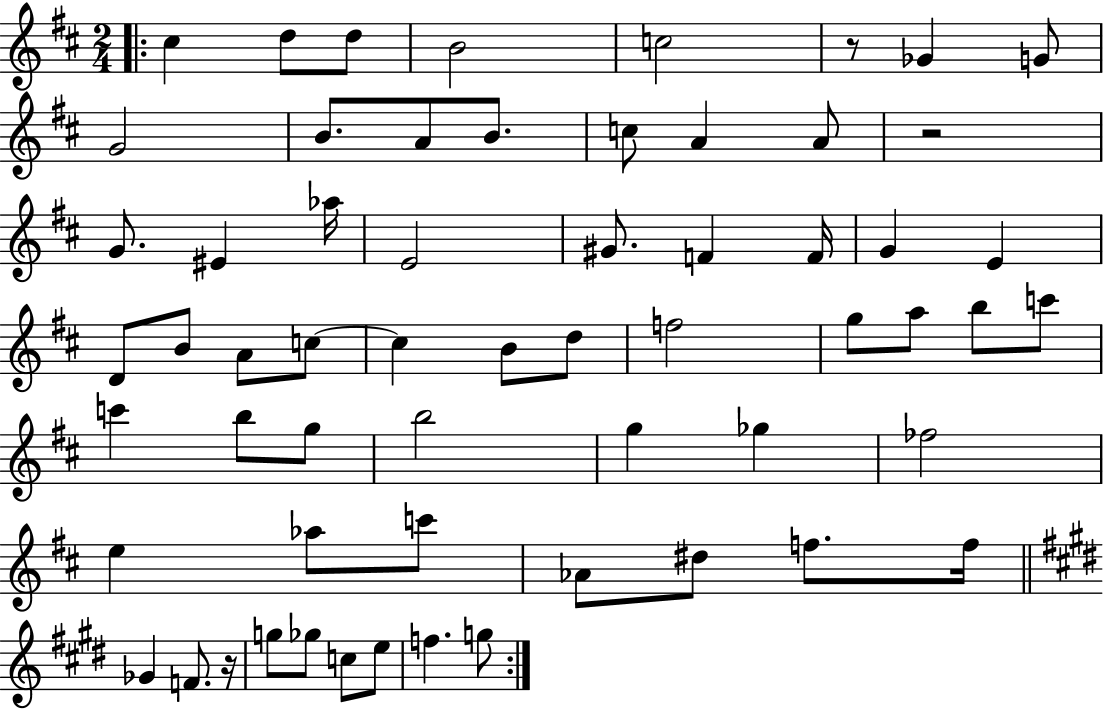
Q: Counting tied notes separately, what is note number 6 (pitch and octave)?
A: Gb4